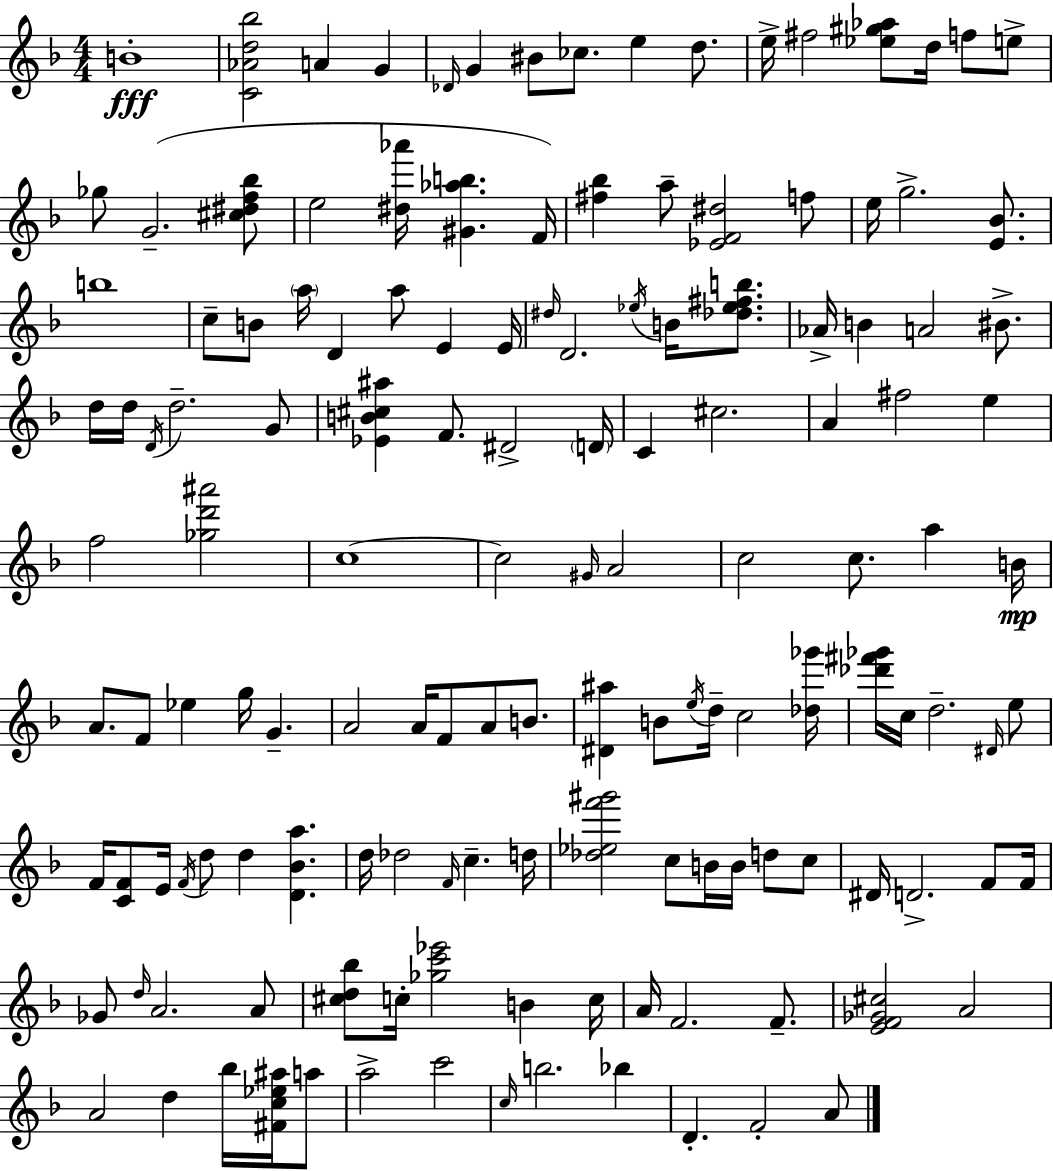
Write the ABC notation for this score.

X:1
T:
M:4/4
L:1/8
K:F
!fff!.=B8 | [C_Adb]4 =A2 G2 | {_D/2} G2 ^B _c3/2 e2 =d3/2 | !accent!e/2 ^f4 [_e^g_a] d/2 =f !accent!=e |
_g (!tenuto!=G6 [^c^dfb] | e4 [^d_a']/2 [^G_a=b]3 F/2) | [^fb]2 !tenuto!a [_E=F^d]4 =f | e/2 !accent!g6 [EB]3/2 |
=b8 | !tenuto!c =B a/2 D2 a E2 E/2 | {^d/2} =D6 {/_e/2} =B/2 [_d_e^f=b]3/2 | !accent!_A/2 =B2 =A4 !accent!^B3/2 |
d/2 d/2 {/D/2} !tenuto!d6 G | [_E=B^c^a]2 F3/2 !accent!^D4 =D/2 | C2 ^c6 | A2 ^f4 e2 |
f4 [_gd'^a']4 | c8- | c4 {^G/2} A4 | c4 c3/2 a2 !mp!=B/2 |
A3/2 F _e2 g/2 !tenuto!G3 | A4 A/2 F A =B3/2 | [^D^a]2 =B {/e/2} !tenuto!=d/2 c4 [_d_g']/2 | [_d'^f'_g']/2 c/2 !tenuto!=d6 {^D/2} e |
F/2 [CF] E/2 {/F/2} d d2 [DBa]3 | d/2 _d4 {F/2} !tenuto!c3 =d/2 | [_d_ef'^g']4 c =B/2 =B/2 =d c | ^D/2 !accent!=D6 F F/2 |
_G {d/2} A6 A | [^cdb] .=c/2 [_g=c'_e']4 =B2 =c/2 | A/2 F6 !tenuto!F3/2 | [EF_G^c]4 A4 |
A4 d2 b/2 [^Fc_e^a]/2 =a | !accent!a4 c'4 | {c/2} =b6 _b2 | .D3 .F4 A |]